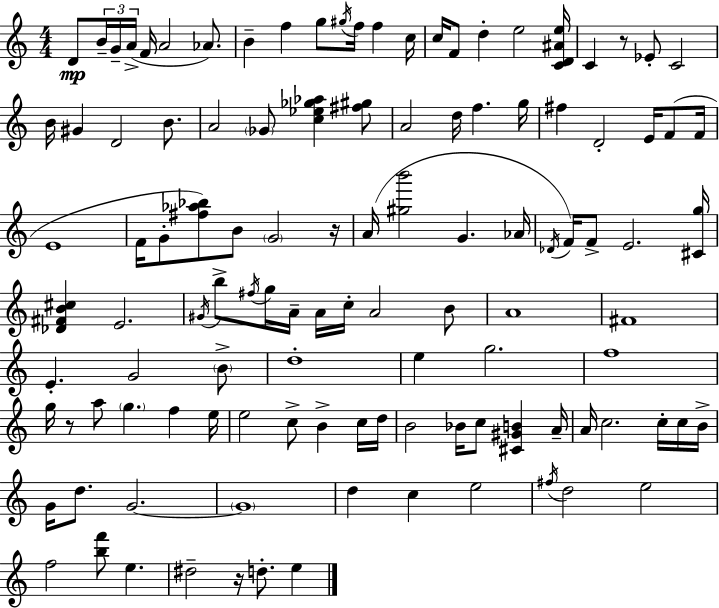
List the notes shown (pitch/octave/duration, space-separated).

D4/e 3(B4/s G4/s A4/s) F4/s A4/h Ab4/e. B4/q F5/q G5/e {G#5/s} F5/s F5/q C5/s C5/s F4/e D5/q E5/h [C4,D4,A#4,E5]/s C4/q R/e Eb4/e C4/h B4/s G#4/q D4/h B4/e. A4/h Gb4/e [C5,Eb5,Gb5,Ab5]/q [F#5,G#5]/e A4/h D5/s F5/q. G5/s F#5/q D4/h E4/s F4/e F4/s E4/w F4/s G4/e [F#5,Ab5,Bb5]/e B4/e G4/h R/s A4/s [G#5,B6]/h G4/q. Ab4/s {Db4/s} F4/s F4/e E4/h. [C#4,G5]/s [Db4,F#4,B4,C#5]/q E4/h. {G#4/s} B5/e {F#5/s} G5/s A4/s A4/s C5/s A4/h B4/e A4/w F#4/w E4/q. G4/h B4/e D5/w E5/q G5/h. F5/w G5/s R/e A5/e G5/q. F5/q E5/s E5/h C5/e B4/q C5/s D5/s B4/h Bb4/s C5/e [C#4,G#4,B4]/q A4/s A4/s C5/h. C5/s C5/s B4/s G4/s D5/e. G4/h. G4/w D5/q C5/q E5/h {F#5/s} D5/h E5/h F5/h [B5,F6]/e E5/q. D#5/h R/s D5/e. E5/q